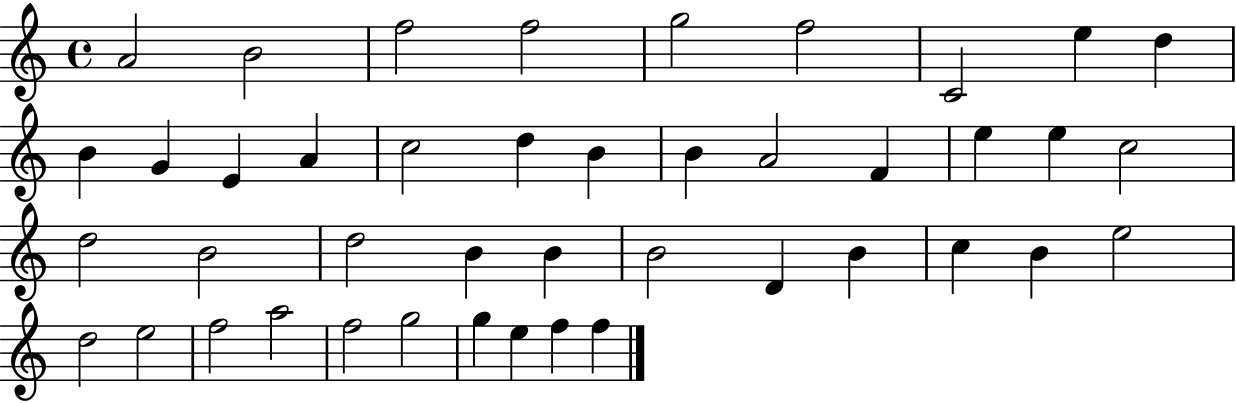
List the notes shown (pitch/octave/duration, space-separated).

A4/h B4/h F5/h F5/h G5/h F5/h C4/h E5/q D5/q B4/q G4/q E4/q A4/q C5/h D5/q B4/q B4/q A4/h F4/q E5/q E5/q C5/h D5/h B4/h D5/h B4/q B4/q B4/h D4/q B4/q C5/q B4/q E5/h D5/h E5/h F5/h A5/h F5/h G5/h G5/q E5/q F5/q F5/q